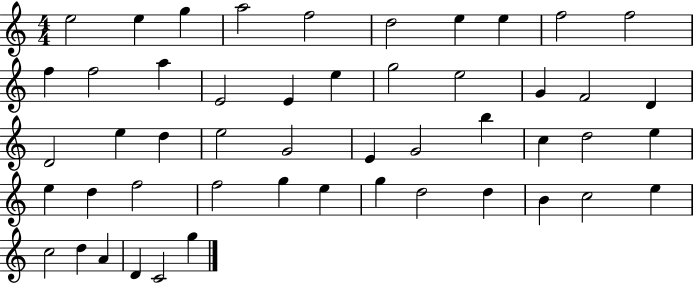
{
  \clef treble
  \numericTimeSignature
  \time 4/4
  \key c \major
  e''2 e''4 g''4 | a''2 f''2 | d''2 e''4 e''4 | f''2 f''2 | \break f''4 f''2 a''4 | e'2 e'4 e''4 | g''2 e''2 | g'4 f'2 d'4 | \break d'2 e''4 d''4 | e''2 g'2 | e'4 g'2 b''4 | c''4 d''2 e''4 | \break e''4 d''4 f''2 | f''2 g''4 e''4 | g''4 d''2 d''4 | b'4 c''2 e''4 | \break c''2 d''4 a'4 | d'4 c'2 g''4 | \bar "|."
}